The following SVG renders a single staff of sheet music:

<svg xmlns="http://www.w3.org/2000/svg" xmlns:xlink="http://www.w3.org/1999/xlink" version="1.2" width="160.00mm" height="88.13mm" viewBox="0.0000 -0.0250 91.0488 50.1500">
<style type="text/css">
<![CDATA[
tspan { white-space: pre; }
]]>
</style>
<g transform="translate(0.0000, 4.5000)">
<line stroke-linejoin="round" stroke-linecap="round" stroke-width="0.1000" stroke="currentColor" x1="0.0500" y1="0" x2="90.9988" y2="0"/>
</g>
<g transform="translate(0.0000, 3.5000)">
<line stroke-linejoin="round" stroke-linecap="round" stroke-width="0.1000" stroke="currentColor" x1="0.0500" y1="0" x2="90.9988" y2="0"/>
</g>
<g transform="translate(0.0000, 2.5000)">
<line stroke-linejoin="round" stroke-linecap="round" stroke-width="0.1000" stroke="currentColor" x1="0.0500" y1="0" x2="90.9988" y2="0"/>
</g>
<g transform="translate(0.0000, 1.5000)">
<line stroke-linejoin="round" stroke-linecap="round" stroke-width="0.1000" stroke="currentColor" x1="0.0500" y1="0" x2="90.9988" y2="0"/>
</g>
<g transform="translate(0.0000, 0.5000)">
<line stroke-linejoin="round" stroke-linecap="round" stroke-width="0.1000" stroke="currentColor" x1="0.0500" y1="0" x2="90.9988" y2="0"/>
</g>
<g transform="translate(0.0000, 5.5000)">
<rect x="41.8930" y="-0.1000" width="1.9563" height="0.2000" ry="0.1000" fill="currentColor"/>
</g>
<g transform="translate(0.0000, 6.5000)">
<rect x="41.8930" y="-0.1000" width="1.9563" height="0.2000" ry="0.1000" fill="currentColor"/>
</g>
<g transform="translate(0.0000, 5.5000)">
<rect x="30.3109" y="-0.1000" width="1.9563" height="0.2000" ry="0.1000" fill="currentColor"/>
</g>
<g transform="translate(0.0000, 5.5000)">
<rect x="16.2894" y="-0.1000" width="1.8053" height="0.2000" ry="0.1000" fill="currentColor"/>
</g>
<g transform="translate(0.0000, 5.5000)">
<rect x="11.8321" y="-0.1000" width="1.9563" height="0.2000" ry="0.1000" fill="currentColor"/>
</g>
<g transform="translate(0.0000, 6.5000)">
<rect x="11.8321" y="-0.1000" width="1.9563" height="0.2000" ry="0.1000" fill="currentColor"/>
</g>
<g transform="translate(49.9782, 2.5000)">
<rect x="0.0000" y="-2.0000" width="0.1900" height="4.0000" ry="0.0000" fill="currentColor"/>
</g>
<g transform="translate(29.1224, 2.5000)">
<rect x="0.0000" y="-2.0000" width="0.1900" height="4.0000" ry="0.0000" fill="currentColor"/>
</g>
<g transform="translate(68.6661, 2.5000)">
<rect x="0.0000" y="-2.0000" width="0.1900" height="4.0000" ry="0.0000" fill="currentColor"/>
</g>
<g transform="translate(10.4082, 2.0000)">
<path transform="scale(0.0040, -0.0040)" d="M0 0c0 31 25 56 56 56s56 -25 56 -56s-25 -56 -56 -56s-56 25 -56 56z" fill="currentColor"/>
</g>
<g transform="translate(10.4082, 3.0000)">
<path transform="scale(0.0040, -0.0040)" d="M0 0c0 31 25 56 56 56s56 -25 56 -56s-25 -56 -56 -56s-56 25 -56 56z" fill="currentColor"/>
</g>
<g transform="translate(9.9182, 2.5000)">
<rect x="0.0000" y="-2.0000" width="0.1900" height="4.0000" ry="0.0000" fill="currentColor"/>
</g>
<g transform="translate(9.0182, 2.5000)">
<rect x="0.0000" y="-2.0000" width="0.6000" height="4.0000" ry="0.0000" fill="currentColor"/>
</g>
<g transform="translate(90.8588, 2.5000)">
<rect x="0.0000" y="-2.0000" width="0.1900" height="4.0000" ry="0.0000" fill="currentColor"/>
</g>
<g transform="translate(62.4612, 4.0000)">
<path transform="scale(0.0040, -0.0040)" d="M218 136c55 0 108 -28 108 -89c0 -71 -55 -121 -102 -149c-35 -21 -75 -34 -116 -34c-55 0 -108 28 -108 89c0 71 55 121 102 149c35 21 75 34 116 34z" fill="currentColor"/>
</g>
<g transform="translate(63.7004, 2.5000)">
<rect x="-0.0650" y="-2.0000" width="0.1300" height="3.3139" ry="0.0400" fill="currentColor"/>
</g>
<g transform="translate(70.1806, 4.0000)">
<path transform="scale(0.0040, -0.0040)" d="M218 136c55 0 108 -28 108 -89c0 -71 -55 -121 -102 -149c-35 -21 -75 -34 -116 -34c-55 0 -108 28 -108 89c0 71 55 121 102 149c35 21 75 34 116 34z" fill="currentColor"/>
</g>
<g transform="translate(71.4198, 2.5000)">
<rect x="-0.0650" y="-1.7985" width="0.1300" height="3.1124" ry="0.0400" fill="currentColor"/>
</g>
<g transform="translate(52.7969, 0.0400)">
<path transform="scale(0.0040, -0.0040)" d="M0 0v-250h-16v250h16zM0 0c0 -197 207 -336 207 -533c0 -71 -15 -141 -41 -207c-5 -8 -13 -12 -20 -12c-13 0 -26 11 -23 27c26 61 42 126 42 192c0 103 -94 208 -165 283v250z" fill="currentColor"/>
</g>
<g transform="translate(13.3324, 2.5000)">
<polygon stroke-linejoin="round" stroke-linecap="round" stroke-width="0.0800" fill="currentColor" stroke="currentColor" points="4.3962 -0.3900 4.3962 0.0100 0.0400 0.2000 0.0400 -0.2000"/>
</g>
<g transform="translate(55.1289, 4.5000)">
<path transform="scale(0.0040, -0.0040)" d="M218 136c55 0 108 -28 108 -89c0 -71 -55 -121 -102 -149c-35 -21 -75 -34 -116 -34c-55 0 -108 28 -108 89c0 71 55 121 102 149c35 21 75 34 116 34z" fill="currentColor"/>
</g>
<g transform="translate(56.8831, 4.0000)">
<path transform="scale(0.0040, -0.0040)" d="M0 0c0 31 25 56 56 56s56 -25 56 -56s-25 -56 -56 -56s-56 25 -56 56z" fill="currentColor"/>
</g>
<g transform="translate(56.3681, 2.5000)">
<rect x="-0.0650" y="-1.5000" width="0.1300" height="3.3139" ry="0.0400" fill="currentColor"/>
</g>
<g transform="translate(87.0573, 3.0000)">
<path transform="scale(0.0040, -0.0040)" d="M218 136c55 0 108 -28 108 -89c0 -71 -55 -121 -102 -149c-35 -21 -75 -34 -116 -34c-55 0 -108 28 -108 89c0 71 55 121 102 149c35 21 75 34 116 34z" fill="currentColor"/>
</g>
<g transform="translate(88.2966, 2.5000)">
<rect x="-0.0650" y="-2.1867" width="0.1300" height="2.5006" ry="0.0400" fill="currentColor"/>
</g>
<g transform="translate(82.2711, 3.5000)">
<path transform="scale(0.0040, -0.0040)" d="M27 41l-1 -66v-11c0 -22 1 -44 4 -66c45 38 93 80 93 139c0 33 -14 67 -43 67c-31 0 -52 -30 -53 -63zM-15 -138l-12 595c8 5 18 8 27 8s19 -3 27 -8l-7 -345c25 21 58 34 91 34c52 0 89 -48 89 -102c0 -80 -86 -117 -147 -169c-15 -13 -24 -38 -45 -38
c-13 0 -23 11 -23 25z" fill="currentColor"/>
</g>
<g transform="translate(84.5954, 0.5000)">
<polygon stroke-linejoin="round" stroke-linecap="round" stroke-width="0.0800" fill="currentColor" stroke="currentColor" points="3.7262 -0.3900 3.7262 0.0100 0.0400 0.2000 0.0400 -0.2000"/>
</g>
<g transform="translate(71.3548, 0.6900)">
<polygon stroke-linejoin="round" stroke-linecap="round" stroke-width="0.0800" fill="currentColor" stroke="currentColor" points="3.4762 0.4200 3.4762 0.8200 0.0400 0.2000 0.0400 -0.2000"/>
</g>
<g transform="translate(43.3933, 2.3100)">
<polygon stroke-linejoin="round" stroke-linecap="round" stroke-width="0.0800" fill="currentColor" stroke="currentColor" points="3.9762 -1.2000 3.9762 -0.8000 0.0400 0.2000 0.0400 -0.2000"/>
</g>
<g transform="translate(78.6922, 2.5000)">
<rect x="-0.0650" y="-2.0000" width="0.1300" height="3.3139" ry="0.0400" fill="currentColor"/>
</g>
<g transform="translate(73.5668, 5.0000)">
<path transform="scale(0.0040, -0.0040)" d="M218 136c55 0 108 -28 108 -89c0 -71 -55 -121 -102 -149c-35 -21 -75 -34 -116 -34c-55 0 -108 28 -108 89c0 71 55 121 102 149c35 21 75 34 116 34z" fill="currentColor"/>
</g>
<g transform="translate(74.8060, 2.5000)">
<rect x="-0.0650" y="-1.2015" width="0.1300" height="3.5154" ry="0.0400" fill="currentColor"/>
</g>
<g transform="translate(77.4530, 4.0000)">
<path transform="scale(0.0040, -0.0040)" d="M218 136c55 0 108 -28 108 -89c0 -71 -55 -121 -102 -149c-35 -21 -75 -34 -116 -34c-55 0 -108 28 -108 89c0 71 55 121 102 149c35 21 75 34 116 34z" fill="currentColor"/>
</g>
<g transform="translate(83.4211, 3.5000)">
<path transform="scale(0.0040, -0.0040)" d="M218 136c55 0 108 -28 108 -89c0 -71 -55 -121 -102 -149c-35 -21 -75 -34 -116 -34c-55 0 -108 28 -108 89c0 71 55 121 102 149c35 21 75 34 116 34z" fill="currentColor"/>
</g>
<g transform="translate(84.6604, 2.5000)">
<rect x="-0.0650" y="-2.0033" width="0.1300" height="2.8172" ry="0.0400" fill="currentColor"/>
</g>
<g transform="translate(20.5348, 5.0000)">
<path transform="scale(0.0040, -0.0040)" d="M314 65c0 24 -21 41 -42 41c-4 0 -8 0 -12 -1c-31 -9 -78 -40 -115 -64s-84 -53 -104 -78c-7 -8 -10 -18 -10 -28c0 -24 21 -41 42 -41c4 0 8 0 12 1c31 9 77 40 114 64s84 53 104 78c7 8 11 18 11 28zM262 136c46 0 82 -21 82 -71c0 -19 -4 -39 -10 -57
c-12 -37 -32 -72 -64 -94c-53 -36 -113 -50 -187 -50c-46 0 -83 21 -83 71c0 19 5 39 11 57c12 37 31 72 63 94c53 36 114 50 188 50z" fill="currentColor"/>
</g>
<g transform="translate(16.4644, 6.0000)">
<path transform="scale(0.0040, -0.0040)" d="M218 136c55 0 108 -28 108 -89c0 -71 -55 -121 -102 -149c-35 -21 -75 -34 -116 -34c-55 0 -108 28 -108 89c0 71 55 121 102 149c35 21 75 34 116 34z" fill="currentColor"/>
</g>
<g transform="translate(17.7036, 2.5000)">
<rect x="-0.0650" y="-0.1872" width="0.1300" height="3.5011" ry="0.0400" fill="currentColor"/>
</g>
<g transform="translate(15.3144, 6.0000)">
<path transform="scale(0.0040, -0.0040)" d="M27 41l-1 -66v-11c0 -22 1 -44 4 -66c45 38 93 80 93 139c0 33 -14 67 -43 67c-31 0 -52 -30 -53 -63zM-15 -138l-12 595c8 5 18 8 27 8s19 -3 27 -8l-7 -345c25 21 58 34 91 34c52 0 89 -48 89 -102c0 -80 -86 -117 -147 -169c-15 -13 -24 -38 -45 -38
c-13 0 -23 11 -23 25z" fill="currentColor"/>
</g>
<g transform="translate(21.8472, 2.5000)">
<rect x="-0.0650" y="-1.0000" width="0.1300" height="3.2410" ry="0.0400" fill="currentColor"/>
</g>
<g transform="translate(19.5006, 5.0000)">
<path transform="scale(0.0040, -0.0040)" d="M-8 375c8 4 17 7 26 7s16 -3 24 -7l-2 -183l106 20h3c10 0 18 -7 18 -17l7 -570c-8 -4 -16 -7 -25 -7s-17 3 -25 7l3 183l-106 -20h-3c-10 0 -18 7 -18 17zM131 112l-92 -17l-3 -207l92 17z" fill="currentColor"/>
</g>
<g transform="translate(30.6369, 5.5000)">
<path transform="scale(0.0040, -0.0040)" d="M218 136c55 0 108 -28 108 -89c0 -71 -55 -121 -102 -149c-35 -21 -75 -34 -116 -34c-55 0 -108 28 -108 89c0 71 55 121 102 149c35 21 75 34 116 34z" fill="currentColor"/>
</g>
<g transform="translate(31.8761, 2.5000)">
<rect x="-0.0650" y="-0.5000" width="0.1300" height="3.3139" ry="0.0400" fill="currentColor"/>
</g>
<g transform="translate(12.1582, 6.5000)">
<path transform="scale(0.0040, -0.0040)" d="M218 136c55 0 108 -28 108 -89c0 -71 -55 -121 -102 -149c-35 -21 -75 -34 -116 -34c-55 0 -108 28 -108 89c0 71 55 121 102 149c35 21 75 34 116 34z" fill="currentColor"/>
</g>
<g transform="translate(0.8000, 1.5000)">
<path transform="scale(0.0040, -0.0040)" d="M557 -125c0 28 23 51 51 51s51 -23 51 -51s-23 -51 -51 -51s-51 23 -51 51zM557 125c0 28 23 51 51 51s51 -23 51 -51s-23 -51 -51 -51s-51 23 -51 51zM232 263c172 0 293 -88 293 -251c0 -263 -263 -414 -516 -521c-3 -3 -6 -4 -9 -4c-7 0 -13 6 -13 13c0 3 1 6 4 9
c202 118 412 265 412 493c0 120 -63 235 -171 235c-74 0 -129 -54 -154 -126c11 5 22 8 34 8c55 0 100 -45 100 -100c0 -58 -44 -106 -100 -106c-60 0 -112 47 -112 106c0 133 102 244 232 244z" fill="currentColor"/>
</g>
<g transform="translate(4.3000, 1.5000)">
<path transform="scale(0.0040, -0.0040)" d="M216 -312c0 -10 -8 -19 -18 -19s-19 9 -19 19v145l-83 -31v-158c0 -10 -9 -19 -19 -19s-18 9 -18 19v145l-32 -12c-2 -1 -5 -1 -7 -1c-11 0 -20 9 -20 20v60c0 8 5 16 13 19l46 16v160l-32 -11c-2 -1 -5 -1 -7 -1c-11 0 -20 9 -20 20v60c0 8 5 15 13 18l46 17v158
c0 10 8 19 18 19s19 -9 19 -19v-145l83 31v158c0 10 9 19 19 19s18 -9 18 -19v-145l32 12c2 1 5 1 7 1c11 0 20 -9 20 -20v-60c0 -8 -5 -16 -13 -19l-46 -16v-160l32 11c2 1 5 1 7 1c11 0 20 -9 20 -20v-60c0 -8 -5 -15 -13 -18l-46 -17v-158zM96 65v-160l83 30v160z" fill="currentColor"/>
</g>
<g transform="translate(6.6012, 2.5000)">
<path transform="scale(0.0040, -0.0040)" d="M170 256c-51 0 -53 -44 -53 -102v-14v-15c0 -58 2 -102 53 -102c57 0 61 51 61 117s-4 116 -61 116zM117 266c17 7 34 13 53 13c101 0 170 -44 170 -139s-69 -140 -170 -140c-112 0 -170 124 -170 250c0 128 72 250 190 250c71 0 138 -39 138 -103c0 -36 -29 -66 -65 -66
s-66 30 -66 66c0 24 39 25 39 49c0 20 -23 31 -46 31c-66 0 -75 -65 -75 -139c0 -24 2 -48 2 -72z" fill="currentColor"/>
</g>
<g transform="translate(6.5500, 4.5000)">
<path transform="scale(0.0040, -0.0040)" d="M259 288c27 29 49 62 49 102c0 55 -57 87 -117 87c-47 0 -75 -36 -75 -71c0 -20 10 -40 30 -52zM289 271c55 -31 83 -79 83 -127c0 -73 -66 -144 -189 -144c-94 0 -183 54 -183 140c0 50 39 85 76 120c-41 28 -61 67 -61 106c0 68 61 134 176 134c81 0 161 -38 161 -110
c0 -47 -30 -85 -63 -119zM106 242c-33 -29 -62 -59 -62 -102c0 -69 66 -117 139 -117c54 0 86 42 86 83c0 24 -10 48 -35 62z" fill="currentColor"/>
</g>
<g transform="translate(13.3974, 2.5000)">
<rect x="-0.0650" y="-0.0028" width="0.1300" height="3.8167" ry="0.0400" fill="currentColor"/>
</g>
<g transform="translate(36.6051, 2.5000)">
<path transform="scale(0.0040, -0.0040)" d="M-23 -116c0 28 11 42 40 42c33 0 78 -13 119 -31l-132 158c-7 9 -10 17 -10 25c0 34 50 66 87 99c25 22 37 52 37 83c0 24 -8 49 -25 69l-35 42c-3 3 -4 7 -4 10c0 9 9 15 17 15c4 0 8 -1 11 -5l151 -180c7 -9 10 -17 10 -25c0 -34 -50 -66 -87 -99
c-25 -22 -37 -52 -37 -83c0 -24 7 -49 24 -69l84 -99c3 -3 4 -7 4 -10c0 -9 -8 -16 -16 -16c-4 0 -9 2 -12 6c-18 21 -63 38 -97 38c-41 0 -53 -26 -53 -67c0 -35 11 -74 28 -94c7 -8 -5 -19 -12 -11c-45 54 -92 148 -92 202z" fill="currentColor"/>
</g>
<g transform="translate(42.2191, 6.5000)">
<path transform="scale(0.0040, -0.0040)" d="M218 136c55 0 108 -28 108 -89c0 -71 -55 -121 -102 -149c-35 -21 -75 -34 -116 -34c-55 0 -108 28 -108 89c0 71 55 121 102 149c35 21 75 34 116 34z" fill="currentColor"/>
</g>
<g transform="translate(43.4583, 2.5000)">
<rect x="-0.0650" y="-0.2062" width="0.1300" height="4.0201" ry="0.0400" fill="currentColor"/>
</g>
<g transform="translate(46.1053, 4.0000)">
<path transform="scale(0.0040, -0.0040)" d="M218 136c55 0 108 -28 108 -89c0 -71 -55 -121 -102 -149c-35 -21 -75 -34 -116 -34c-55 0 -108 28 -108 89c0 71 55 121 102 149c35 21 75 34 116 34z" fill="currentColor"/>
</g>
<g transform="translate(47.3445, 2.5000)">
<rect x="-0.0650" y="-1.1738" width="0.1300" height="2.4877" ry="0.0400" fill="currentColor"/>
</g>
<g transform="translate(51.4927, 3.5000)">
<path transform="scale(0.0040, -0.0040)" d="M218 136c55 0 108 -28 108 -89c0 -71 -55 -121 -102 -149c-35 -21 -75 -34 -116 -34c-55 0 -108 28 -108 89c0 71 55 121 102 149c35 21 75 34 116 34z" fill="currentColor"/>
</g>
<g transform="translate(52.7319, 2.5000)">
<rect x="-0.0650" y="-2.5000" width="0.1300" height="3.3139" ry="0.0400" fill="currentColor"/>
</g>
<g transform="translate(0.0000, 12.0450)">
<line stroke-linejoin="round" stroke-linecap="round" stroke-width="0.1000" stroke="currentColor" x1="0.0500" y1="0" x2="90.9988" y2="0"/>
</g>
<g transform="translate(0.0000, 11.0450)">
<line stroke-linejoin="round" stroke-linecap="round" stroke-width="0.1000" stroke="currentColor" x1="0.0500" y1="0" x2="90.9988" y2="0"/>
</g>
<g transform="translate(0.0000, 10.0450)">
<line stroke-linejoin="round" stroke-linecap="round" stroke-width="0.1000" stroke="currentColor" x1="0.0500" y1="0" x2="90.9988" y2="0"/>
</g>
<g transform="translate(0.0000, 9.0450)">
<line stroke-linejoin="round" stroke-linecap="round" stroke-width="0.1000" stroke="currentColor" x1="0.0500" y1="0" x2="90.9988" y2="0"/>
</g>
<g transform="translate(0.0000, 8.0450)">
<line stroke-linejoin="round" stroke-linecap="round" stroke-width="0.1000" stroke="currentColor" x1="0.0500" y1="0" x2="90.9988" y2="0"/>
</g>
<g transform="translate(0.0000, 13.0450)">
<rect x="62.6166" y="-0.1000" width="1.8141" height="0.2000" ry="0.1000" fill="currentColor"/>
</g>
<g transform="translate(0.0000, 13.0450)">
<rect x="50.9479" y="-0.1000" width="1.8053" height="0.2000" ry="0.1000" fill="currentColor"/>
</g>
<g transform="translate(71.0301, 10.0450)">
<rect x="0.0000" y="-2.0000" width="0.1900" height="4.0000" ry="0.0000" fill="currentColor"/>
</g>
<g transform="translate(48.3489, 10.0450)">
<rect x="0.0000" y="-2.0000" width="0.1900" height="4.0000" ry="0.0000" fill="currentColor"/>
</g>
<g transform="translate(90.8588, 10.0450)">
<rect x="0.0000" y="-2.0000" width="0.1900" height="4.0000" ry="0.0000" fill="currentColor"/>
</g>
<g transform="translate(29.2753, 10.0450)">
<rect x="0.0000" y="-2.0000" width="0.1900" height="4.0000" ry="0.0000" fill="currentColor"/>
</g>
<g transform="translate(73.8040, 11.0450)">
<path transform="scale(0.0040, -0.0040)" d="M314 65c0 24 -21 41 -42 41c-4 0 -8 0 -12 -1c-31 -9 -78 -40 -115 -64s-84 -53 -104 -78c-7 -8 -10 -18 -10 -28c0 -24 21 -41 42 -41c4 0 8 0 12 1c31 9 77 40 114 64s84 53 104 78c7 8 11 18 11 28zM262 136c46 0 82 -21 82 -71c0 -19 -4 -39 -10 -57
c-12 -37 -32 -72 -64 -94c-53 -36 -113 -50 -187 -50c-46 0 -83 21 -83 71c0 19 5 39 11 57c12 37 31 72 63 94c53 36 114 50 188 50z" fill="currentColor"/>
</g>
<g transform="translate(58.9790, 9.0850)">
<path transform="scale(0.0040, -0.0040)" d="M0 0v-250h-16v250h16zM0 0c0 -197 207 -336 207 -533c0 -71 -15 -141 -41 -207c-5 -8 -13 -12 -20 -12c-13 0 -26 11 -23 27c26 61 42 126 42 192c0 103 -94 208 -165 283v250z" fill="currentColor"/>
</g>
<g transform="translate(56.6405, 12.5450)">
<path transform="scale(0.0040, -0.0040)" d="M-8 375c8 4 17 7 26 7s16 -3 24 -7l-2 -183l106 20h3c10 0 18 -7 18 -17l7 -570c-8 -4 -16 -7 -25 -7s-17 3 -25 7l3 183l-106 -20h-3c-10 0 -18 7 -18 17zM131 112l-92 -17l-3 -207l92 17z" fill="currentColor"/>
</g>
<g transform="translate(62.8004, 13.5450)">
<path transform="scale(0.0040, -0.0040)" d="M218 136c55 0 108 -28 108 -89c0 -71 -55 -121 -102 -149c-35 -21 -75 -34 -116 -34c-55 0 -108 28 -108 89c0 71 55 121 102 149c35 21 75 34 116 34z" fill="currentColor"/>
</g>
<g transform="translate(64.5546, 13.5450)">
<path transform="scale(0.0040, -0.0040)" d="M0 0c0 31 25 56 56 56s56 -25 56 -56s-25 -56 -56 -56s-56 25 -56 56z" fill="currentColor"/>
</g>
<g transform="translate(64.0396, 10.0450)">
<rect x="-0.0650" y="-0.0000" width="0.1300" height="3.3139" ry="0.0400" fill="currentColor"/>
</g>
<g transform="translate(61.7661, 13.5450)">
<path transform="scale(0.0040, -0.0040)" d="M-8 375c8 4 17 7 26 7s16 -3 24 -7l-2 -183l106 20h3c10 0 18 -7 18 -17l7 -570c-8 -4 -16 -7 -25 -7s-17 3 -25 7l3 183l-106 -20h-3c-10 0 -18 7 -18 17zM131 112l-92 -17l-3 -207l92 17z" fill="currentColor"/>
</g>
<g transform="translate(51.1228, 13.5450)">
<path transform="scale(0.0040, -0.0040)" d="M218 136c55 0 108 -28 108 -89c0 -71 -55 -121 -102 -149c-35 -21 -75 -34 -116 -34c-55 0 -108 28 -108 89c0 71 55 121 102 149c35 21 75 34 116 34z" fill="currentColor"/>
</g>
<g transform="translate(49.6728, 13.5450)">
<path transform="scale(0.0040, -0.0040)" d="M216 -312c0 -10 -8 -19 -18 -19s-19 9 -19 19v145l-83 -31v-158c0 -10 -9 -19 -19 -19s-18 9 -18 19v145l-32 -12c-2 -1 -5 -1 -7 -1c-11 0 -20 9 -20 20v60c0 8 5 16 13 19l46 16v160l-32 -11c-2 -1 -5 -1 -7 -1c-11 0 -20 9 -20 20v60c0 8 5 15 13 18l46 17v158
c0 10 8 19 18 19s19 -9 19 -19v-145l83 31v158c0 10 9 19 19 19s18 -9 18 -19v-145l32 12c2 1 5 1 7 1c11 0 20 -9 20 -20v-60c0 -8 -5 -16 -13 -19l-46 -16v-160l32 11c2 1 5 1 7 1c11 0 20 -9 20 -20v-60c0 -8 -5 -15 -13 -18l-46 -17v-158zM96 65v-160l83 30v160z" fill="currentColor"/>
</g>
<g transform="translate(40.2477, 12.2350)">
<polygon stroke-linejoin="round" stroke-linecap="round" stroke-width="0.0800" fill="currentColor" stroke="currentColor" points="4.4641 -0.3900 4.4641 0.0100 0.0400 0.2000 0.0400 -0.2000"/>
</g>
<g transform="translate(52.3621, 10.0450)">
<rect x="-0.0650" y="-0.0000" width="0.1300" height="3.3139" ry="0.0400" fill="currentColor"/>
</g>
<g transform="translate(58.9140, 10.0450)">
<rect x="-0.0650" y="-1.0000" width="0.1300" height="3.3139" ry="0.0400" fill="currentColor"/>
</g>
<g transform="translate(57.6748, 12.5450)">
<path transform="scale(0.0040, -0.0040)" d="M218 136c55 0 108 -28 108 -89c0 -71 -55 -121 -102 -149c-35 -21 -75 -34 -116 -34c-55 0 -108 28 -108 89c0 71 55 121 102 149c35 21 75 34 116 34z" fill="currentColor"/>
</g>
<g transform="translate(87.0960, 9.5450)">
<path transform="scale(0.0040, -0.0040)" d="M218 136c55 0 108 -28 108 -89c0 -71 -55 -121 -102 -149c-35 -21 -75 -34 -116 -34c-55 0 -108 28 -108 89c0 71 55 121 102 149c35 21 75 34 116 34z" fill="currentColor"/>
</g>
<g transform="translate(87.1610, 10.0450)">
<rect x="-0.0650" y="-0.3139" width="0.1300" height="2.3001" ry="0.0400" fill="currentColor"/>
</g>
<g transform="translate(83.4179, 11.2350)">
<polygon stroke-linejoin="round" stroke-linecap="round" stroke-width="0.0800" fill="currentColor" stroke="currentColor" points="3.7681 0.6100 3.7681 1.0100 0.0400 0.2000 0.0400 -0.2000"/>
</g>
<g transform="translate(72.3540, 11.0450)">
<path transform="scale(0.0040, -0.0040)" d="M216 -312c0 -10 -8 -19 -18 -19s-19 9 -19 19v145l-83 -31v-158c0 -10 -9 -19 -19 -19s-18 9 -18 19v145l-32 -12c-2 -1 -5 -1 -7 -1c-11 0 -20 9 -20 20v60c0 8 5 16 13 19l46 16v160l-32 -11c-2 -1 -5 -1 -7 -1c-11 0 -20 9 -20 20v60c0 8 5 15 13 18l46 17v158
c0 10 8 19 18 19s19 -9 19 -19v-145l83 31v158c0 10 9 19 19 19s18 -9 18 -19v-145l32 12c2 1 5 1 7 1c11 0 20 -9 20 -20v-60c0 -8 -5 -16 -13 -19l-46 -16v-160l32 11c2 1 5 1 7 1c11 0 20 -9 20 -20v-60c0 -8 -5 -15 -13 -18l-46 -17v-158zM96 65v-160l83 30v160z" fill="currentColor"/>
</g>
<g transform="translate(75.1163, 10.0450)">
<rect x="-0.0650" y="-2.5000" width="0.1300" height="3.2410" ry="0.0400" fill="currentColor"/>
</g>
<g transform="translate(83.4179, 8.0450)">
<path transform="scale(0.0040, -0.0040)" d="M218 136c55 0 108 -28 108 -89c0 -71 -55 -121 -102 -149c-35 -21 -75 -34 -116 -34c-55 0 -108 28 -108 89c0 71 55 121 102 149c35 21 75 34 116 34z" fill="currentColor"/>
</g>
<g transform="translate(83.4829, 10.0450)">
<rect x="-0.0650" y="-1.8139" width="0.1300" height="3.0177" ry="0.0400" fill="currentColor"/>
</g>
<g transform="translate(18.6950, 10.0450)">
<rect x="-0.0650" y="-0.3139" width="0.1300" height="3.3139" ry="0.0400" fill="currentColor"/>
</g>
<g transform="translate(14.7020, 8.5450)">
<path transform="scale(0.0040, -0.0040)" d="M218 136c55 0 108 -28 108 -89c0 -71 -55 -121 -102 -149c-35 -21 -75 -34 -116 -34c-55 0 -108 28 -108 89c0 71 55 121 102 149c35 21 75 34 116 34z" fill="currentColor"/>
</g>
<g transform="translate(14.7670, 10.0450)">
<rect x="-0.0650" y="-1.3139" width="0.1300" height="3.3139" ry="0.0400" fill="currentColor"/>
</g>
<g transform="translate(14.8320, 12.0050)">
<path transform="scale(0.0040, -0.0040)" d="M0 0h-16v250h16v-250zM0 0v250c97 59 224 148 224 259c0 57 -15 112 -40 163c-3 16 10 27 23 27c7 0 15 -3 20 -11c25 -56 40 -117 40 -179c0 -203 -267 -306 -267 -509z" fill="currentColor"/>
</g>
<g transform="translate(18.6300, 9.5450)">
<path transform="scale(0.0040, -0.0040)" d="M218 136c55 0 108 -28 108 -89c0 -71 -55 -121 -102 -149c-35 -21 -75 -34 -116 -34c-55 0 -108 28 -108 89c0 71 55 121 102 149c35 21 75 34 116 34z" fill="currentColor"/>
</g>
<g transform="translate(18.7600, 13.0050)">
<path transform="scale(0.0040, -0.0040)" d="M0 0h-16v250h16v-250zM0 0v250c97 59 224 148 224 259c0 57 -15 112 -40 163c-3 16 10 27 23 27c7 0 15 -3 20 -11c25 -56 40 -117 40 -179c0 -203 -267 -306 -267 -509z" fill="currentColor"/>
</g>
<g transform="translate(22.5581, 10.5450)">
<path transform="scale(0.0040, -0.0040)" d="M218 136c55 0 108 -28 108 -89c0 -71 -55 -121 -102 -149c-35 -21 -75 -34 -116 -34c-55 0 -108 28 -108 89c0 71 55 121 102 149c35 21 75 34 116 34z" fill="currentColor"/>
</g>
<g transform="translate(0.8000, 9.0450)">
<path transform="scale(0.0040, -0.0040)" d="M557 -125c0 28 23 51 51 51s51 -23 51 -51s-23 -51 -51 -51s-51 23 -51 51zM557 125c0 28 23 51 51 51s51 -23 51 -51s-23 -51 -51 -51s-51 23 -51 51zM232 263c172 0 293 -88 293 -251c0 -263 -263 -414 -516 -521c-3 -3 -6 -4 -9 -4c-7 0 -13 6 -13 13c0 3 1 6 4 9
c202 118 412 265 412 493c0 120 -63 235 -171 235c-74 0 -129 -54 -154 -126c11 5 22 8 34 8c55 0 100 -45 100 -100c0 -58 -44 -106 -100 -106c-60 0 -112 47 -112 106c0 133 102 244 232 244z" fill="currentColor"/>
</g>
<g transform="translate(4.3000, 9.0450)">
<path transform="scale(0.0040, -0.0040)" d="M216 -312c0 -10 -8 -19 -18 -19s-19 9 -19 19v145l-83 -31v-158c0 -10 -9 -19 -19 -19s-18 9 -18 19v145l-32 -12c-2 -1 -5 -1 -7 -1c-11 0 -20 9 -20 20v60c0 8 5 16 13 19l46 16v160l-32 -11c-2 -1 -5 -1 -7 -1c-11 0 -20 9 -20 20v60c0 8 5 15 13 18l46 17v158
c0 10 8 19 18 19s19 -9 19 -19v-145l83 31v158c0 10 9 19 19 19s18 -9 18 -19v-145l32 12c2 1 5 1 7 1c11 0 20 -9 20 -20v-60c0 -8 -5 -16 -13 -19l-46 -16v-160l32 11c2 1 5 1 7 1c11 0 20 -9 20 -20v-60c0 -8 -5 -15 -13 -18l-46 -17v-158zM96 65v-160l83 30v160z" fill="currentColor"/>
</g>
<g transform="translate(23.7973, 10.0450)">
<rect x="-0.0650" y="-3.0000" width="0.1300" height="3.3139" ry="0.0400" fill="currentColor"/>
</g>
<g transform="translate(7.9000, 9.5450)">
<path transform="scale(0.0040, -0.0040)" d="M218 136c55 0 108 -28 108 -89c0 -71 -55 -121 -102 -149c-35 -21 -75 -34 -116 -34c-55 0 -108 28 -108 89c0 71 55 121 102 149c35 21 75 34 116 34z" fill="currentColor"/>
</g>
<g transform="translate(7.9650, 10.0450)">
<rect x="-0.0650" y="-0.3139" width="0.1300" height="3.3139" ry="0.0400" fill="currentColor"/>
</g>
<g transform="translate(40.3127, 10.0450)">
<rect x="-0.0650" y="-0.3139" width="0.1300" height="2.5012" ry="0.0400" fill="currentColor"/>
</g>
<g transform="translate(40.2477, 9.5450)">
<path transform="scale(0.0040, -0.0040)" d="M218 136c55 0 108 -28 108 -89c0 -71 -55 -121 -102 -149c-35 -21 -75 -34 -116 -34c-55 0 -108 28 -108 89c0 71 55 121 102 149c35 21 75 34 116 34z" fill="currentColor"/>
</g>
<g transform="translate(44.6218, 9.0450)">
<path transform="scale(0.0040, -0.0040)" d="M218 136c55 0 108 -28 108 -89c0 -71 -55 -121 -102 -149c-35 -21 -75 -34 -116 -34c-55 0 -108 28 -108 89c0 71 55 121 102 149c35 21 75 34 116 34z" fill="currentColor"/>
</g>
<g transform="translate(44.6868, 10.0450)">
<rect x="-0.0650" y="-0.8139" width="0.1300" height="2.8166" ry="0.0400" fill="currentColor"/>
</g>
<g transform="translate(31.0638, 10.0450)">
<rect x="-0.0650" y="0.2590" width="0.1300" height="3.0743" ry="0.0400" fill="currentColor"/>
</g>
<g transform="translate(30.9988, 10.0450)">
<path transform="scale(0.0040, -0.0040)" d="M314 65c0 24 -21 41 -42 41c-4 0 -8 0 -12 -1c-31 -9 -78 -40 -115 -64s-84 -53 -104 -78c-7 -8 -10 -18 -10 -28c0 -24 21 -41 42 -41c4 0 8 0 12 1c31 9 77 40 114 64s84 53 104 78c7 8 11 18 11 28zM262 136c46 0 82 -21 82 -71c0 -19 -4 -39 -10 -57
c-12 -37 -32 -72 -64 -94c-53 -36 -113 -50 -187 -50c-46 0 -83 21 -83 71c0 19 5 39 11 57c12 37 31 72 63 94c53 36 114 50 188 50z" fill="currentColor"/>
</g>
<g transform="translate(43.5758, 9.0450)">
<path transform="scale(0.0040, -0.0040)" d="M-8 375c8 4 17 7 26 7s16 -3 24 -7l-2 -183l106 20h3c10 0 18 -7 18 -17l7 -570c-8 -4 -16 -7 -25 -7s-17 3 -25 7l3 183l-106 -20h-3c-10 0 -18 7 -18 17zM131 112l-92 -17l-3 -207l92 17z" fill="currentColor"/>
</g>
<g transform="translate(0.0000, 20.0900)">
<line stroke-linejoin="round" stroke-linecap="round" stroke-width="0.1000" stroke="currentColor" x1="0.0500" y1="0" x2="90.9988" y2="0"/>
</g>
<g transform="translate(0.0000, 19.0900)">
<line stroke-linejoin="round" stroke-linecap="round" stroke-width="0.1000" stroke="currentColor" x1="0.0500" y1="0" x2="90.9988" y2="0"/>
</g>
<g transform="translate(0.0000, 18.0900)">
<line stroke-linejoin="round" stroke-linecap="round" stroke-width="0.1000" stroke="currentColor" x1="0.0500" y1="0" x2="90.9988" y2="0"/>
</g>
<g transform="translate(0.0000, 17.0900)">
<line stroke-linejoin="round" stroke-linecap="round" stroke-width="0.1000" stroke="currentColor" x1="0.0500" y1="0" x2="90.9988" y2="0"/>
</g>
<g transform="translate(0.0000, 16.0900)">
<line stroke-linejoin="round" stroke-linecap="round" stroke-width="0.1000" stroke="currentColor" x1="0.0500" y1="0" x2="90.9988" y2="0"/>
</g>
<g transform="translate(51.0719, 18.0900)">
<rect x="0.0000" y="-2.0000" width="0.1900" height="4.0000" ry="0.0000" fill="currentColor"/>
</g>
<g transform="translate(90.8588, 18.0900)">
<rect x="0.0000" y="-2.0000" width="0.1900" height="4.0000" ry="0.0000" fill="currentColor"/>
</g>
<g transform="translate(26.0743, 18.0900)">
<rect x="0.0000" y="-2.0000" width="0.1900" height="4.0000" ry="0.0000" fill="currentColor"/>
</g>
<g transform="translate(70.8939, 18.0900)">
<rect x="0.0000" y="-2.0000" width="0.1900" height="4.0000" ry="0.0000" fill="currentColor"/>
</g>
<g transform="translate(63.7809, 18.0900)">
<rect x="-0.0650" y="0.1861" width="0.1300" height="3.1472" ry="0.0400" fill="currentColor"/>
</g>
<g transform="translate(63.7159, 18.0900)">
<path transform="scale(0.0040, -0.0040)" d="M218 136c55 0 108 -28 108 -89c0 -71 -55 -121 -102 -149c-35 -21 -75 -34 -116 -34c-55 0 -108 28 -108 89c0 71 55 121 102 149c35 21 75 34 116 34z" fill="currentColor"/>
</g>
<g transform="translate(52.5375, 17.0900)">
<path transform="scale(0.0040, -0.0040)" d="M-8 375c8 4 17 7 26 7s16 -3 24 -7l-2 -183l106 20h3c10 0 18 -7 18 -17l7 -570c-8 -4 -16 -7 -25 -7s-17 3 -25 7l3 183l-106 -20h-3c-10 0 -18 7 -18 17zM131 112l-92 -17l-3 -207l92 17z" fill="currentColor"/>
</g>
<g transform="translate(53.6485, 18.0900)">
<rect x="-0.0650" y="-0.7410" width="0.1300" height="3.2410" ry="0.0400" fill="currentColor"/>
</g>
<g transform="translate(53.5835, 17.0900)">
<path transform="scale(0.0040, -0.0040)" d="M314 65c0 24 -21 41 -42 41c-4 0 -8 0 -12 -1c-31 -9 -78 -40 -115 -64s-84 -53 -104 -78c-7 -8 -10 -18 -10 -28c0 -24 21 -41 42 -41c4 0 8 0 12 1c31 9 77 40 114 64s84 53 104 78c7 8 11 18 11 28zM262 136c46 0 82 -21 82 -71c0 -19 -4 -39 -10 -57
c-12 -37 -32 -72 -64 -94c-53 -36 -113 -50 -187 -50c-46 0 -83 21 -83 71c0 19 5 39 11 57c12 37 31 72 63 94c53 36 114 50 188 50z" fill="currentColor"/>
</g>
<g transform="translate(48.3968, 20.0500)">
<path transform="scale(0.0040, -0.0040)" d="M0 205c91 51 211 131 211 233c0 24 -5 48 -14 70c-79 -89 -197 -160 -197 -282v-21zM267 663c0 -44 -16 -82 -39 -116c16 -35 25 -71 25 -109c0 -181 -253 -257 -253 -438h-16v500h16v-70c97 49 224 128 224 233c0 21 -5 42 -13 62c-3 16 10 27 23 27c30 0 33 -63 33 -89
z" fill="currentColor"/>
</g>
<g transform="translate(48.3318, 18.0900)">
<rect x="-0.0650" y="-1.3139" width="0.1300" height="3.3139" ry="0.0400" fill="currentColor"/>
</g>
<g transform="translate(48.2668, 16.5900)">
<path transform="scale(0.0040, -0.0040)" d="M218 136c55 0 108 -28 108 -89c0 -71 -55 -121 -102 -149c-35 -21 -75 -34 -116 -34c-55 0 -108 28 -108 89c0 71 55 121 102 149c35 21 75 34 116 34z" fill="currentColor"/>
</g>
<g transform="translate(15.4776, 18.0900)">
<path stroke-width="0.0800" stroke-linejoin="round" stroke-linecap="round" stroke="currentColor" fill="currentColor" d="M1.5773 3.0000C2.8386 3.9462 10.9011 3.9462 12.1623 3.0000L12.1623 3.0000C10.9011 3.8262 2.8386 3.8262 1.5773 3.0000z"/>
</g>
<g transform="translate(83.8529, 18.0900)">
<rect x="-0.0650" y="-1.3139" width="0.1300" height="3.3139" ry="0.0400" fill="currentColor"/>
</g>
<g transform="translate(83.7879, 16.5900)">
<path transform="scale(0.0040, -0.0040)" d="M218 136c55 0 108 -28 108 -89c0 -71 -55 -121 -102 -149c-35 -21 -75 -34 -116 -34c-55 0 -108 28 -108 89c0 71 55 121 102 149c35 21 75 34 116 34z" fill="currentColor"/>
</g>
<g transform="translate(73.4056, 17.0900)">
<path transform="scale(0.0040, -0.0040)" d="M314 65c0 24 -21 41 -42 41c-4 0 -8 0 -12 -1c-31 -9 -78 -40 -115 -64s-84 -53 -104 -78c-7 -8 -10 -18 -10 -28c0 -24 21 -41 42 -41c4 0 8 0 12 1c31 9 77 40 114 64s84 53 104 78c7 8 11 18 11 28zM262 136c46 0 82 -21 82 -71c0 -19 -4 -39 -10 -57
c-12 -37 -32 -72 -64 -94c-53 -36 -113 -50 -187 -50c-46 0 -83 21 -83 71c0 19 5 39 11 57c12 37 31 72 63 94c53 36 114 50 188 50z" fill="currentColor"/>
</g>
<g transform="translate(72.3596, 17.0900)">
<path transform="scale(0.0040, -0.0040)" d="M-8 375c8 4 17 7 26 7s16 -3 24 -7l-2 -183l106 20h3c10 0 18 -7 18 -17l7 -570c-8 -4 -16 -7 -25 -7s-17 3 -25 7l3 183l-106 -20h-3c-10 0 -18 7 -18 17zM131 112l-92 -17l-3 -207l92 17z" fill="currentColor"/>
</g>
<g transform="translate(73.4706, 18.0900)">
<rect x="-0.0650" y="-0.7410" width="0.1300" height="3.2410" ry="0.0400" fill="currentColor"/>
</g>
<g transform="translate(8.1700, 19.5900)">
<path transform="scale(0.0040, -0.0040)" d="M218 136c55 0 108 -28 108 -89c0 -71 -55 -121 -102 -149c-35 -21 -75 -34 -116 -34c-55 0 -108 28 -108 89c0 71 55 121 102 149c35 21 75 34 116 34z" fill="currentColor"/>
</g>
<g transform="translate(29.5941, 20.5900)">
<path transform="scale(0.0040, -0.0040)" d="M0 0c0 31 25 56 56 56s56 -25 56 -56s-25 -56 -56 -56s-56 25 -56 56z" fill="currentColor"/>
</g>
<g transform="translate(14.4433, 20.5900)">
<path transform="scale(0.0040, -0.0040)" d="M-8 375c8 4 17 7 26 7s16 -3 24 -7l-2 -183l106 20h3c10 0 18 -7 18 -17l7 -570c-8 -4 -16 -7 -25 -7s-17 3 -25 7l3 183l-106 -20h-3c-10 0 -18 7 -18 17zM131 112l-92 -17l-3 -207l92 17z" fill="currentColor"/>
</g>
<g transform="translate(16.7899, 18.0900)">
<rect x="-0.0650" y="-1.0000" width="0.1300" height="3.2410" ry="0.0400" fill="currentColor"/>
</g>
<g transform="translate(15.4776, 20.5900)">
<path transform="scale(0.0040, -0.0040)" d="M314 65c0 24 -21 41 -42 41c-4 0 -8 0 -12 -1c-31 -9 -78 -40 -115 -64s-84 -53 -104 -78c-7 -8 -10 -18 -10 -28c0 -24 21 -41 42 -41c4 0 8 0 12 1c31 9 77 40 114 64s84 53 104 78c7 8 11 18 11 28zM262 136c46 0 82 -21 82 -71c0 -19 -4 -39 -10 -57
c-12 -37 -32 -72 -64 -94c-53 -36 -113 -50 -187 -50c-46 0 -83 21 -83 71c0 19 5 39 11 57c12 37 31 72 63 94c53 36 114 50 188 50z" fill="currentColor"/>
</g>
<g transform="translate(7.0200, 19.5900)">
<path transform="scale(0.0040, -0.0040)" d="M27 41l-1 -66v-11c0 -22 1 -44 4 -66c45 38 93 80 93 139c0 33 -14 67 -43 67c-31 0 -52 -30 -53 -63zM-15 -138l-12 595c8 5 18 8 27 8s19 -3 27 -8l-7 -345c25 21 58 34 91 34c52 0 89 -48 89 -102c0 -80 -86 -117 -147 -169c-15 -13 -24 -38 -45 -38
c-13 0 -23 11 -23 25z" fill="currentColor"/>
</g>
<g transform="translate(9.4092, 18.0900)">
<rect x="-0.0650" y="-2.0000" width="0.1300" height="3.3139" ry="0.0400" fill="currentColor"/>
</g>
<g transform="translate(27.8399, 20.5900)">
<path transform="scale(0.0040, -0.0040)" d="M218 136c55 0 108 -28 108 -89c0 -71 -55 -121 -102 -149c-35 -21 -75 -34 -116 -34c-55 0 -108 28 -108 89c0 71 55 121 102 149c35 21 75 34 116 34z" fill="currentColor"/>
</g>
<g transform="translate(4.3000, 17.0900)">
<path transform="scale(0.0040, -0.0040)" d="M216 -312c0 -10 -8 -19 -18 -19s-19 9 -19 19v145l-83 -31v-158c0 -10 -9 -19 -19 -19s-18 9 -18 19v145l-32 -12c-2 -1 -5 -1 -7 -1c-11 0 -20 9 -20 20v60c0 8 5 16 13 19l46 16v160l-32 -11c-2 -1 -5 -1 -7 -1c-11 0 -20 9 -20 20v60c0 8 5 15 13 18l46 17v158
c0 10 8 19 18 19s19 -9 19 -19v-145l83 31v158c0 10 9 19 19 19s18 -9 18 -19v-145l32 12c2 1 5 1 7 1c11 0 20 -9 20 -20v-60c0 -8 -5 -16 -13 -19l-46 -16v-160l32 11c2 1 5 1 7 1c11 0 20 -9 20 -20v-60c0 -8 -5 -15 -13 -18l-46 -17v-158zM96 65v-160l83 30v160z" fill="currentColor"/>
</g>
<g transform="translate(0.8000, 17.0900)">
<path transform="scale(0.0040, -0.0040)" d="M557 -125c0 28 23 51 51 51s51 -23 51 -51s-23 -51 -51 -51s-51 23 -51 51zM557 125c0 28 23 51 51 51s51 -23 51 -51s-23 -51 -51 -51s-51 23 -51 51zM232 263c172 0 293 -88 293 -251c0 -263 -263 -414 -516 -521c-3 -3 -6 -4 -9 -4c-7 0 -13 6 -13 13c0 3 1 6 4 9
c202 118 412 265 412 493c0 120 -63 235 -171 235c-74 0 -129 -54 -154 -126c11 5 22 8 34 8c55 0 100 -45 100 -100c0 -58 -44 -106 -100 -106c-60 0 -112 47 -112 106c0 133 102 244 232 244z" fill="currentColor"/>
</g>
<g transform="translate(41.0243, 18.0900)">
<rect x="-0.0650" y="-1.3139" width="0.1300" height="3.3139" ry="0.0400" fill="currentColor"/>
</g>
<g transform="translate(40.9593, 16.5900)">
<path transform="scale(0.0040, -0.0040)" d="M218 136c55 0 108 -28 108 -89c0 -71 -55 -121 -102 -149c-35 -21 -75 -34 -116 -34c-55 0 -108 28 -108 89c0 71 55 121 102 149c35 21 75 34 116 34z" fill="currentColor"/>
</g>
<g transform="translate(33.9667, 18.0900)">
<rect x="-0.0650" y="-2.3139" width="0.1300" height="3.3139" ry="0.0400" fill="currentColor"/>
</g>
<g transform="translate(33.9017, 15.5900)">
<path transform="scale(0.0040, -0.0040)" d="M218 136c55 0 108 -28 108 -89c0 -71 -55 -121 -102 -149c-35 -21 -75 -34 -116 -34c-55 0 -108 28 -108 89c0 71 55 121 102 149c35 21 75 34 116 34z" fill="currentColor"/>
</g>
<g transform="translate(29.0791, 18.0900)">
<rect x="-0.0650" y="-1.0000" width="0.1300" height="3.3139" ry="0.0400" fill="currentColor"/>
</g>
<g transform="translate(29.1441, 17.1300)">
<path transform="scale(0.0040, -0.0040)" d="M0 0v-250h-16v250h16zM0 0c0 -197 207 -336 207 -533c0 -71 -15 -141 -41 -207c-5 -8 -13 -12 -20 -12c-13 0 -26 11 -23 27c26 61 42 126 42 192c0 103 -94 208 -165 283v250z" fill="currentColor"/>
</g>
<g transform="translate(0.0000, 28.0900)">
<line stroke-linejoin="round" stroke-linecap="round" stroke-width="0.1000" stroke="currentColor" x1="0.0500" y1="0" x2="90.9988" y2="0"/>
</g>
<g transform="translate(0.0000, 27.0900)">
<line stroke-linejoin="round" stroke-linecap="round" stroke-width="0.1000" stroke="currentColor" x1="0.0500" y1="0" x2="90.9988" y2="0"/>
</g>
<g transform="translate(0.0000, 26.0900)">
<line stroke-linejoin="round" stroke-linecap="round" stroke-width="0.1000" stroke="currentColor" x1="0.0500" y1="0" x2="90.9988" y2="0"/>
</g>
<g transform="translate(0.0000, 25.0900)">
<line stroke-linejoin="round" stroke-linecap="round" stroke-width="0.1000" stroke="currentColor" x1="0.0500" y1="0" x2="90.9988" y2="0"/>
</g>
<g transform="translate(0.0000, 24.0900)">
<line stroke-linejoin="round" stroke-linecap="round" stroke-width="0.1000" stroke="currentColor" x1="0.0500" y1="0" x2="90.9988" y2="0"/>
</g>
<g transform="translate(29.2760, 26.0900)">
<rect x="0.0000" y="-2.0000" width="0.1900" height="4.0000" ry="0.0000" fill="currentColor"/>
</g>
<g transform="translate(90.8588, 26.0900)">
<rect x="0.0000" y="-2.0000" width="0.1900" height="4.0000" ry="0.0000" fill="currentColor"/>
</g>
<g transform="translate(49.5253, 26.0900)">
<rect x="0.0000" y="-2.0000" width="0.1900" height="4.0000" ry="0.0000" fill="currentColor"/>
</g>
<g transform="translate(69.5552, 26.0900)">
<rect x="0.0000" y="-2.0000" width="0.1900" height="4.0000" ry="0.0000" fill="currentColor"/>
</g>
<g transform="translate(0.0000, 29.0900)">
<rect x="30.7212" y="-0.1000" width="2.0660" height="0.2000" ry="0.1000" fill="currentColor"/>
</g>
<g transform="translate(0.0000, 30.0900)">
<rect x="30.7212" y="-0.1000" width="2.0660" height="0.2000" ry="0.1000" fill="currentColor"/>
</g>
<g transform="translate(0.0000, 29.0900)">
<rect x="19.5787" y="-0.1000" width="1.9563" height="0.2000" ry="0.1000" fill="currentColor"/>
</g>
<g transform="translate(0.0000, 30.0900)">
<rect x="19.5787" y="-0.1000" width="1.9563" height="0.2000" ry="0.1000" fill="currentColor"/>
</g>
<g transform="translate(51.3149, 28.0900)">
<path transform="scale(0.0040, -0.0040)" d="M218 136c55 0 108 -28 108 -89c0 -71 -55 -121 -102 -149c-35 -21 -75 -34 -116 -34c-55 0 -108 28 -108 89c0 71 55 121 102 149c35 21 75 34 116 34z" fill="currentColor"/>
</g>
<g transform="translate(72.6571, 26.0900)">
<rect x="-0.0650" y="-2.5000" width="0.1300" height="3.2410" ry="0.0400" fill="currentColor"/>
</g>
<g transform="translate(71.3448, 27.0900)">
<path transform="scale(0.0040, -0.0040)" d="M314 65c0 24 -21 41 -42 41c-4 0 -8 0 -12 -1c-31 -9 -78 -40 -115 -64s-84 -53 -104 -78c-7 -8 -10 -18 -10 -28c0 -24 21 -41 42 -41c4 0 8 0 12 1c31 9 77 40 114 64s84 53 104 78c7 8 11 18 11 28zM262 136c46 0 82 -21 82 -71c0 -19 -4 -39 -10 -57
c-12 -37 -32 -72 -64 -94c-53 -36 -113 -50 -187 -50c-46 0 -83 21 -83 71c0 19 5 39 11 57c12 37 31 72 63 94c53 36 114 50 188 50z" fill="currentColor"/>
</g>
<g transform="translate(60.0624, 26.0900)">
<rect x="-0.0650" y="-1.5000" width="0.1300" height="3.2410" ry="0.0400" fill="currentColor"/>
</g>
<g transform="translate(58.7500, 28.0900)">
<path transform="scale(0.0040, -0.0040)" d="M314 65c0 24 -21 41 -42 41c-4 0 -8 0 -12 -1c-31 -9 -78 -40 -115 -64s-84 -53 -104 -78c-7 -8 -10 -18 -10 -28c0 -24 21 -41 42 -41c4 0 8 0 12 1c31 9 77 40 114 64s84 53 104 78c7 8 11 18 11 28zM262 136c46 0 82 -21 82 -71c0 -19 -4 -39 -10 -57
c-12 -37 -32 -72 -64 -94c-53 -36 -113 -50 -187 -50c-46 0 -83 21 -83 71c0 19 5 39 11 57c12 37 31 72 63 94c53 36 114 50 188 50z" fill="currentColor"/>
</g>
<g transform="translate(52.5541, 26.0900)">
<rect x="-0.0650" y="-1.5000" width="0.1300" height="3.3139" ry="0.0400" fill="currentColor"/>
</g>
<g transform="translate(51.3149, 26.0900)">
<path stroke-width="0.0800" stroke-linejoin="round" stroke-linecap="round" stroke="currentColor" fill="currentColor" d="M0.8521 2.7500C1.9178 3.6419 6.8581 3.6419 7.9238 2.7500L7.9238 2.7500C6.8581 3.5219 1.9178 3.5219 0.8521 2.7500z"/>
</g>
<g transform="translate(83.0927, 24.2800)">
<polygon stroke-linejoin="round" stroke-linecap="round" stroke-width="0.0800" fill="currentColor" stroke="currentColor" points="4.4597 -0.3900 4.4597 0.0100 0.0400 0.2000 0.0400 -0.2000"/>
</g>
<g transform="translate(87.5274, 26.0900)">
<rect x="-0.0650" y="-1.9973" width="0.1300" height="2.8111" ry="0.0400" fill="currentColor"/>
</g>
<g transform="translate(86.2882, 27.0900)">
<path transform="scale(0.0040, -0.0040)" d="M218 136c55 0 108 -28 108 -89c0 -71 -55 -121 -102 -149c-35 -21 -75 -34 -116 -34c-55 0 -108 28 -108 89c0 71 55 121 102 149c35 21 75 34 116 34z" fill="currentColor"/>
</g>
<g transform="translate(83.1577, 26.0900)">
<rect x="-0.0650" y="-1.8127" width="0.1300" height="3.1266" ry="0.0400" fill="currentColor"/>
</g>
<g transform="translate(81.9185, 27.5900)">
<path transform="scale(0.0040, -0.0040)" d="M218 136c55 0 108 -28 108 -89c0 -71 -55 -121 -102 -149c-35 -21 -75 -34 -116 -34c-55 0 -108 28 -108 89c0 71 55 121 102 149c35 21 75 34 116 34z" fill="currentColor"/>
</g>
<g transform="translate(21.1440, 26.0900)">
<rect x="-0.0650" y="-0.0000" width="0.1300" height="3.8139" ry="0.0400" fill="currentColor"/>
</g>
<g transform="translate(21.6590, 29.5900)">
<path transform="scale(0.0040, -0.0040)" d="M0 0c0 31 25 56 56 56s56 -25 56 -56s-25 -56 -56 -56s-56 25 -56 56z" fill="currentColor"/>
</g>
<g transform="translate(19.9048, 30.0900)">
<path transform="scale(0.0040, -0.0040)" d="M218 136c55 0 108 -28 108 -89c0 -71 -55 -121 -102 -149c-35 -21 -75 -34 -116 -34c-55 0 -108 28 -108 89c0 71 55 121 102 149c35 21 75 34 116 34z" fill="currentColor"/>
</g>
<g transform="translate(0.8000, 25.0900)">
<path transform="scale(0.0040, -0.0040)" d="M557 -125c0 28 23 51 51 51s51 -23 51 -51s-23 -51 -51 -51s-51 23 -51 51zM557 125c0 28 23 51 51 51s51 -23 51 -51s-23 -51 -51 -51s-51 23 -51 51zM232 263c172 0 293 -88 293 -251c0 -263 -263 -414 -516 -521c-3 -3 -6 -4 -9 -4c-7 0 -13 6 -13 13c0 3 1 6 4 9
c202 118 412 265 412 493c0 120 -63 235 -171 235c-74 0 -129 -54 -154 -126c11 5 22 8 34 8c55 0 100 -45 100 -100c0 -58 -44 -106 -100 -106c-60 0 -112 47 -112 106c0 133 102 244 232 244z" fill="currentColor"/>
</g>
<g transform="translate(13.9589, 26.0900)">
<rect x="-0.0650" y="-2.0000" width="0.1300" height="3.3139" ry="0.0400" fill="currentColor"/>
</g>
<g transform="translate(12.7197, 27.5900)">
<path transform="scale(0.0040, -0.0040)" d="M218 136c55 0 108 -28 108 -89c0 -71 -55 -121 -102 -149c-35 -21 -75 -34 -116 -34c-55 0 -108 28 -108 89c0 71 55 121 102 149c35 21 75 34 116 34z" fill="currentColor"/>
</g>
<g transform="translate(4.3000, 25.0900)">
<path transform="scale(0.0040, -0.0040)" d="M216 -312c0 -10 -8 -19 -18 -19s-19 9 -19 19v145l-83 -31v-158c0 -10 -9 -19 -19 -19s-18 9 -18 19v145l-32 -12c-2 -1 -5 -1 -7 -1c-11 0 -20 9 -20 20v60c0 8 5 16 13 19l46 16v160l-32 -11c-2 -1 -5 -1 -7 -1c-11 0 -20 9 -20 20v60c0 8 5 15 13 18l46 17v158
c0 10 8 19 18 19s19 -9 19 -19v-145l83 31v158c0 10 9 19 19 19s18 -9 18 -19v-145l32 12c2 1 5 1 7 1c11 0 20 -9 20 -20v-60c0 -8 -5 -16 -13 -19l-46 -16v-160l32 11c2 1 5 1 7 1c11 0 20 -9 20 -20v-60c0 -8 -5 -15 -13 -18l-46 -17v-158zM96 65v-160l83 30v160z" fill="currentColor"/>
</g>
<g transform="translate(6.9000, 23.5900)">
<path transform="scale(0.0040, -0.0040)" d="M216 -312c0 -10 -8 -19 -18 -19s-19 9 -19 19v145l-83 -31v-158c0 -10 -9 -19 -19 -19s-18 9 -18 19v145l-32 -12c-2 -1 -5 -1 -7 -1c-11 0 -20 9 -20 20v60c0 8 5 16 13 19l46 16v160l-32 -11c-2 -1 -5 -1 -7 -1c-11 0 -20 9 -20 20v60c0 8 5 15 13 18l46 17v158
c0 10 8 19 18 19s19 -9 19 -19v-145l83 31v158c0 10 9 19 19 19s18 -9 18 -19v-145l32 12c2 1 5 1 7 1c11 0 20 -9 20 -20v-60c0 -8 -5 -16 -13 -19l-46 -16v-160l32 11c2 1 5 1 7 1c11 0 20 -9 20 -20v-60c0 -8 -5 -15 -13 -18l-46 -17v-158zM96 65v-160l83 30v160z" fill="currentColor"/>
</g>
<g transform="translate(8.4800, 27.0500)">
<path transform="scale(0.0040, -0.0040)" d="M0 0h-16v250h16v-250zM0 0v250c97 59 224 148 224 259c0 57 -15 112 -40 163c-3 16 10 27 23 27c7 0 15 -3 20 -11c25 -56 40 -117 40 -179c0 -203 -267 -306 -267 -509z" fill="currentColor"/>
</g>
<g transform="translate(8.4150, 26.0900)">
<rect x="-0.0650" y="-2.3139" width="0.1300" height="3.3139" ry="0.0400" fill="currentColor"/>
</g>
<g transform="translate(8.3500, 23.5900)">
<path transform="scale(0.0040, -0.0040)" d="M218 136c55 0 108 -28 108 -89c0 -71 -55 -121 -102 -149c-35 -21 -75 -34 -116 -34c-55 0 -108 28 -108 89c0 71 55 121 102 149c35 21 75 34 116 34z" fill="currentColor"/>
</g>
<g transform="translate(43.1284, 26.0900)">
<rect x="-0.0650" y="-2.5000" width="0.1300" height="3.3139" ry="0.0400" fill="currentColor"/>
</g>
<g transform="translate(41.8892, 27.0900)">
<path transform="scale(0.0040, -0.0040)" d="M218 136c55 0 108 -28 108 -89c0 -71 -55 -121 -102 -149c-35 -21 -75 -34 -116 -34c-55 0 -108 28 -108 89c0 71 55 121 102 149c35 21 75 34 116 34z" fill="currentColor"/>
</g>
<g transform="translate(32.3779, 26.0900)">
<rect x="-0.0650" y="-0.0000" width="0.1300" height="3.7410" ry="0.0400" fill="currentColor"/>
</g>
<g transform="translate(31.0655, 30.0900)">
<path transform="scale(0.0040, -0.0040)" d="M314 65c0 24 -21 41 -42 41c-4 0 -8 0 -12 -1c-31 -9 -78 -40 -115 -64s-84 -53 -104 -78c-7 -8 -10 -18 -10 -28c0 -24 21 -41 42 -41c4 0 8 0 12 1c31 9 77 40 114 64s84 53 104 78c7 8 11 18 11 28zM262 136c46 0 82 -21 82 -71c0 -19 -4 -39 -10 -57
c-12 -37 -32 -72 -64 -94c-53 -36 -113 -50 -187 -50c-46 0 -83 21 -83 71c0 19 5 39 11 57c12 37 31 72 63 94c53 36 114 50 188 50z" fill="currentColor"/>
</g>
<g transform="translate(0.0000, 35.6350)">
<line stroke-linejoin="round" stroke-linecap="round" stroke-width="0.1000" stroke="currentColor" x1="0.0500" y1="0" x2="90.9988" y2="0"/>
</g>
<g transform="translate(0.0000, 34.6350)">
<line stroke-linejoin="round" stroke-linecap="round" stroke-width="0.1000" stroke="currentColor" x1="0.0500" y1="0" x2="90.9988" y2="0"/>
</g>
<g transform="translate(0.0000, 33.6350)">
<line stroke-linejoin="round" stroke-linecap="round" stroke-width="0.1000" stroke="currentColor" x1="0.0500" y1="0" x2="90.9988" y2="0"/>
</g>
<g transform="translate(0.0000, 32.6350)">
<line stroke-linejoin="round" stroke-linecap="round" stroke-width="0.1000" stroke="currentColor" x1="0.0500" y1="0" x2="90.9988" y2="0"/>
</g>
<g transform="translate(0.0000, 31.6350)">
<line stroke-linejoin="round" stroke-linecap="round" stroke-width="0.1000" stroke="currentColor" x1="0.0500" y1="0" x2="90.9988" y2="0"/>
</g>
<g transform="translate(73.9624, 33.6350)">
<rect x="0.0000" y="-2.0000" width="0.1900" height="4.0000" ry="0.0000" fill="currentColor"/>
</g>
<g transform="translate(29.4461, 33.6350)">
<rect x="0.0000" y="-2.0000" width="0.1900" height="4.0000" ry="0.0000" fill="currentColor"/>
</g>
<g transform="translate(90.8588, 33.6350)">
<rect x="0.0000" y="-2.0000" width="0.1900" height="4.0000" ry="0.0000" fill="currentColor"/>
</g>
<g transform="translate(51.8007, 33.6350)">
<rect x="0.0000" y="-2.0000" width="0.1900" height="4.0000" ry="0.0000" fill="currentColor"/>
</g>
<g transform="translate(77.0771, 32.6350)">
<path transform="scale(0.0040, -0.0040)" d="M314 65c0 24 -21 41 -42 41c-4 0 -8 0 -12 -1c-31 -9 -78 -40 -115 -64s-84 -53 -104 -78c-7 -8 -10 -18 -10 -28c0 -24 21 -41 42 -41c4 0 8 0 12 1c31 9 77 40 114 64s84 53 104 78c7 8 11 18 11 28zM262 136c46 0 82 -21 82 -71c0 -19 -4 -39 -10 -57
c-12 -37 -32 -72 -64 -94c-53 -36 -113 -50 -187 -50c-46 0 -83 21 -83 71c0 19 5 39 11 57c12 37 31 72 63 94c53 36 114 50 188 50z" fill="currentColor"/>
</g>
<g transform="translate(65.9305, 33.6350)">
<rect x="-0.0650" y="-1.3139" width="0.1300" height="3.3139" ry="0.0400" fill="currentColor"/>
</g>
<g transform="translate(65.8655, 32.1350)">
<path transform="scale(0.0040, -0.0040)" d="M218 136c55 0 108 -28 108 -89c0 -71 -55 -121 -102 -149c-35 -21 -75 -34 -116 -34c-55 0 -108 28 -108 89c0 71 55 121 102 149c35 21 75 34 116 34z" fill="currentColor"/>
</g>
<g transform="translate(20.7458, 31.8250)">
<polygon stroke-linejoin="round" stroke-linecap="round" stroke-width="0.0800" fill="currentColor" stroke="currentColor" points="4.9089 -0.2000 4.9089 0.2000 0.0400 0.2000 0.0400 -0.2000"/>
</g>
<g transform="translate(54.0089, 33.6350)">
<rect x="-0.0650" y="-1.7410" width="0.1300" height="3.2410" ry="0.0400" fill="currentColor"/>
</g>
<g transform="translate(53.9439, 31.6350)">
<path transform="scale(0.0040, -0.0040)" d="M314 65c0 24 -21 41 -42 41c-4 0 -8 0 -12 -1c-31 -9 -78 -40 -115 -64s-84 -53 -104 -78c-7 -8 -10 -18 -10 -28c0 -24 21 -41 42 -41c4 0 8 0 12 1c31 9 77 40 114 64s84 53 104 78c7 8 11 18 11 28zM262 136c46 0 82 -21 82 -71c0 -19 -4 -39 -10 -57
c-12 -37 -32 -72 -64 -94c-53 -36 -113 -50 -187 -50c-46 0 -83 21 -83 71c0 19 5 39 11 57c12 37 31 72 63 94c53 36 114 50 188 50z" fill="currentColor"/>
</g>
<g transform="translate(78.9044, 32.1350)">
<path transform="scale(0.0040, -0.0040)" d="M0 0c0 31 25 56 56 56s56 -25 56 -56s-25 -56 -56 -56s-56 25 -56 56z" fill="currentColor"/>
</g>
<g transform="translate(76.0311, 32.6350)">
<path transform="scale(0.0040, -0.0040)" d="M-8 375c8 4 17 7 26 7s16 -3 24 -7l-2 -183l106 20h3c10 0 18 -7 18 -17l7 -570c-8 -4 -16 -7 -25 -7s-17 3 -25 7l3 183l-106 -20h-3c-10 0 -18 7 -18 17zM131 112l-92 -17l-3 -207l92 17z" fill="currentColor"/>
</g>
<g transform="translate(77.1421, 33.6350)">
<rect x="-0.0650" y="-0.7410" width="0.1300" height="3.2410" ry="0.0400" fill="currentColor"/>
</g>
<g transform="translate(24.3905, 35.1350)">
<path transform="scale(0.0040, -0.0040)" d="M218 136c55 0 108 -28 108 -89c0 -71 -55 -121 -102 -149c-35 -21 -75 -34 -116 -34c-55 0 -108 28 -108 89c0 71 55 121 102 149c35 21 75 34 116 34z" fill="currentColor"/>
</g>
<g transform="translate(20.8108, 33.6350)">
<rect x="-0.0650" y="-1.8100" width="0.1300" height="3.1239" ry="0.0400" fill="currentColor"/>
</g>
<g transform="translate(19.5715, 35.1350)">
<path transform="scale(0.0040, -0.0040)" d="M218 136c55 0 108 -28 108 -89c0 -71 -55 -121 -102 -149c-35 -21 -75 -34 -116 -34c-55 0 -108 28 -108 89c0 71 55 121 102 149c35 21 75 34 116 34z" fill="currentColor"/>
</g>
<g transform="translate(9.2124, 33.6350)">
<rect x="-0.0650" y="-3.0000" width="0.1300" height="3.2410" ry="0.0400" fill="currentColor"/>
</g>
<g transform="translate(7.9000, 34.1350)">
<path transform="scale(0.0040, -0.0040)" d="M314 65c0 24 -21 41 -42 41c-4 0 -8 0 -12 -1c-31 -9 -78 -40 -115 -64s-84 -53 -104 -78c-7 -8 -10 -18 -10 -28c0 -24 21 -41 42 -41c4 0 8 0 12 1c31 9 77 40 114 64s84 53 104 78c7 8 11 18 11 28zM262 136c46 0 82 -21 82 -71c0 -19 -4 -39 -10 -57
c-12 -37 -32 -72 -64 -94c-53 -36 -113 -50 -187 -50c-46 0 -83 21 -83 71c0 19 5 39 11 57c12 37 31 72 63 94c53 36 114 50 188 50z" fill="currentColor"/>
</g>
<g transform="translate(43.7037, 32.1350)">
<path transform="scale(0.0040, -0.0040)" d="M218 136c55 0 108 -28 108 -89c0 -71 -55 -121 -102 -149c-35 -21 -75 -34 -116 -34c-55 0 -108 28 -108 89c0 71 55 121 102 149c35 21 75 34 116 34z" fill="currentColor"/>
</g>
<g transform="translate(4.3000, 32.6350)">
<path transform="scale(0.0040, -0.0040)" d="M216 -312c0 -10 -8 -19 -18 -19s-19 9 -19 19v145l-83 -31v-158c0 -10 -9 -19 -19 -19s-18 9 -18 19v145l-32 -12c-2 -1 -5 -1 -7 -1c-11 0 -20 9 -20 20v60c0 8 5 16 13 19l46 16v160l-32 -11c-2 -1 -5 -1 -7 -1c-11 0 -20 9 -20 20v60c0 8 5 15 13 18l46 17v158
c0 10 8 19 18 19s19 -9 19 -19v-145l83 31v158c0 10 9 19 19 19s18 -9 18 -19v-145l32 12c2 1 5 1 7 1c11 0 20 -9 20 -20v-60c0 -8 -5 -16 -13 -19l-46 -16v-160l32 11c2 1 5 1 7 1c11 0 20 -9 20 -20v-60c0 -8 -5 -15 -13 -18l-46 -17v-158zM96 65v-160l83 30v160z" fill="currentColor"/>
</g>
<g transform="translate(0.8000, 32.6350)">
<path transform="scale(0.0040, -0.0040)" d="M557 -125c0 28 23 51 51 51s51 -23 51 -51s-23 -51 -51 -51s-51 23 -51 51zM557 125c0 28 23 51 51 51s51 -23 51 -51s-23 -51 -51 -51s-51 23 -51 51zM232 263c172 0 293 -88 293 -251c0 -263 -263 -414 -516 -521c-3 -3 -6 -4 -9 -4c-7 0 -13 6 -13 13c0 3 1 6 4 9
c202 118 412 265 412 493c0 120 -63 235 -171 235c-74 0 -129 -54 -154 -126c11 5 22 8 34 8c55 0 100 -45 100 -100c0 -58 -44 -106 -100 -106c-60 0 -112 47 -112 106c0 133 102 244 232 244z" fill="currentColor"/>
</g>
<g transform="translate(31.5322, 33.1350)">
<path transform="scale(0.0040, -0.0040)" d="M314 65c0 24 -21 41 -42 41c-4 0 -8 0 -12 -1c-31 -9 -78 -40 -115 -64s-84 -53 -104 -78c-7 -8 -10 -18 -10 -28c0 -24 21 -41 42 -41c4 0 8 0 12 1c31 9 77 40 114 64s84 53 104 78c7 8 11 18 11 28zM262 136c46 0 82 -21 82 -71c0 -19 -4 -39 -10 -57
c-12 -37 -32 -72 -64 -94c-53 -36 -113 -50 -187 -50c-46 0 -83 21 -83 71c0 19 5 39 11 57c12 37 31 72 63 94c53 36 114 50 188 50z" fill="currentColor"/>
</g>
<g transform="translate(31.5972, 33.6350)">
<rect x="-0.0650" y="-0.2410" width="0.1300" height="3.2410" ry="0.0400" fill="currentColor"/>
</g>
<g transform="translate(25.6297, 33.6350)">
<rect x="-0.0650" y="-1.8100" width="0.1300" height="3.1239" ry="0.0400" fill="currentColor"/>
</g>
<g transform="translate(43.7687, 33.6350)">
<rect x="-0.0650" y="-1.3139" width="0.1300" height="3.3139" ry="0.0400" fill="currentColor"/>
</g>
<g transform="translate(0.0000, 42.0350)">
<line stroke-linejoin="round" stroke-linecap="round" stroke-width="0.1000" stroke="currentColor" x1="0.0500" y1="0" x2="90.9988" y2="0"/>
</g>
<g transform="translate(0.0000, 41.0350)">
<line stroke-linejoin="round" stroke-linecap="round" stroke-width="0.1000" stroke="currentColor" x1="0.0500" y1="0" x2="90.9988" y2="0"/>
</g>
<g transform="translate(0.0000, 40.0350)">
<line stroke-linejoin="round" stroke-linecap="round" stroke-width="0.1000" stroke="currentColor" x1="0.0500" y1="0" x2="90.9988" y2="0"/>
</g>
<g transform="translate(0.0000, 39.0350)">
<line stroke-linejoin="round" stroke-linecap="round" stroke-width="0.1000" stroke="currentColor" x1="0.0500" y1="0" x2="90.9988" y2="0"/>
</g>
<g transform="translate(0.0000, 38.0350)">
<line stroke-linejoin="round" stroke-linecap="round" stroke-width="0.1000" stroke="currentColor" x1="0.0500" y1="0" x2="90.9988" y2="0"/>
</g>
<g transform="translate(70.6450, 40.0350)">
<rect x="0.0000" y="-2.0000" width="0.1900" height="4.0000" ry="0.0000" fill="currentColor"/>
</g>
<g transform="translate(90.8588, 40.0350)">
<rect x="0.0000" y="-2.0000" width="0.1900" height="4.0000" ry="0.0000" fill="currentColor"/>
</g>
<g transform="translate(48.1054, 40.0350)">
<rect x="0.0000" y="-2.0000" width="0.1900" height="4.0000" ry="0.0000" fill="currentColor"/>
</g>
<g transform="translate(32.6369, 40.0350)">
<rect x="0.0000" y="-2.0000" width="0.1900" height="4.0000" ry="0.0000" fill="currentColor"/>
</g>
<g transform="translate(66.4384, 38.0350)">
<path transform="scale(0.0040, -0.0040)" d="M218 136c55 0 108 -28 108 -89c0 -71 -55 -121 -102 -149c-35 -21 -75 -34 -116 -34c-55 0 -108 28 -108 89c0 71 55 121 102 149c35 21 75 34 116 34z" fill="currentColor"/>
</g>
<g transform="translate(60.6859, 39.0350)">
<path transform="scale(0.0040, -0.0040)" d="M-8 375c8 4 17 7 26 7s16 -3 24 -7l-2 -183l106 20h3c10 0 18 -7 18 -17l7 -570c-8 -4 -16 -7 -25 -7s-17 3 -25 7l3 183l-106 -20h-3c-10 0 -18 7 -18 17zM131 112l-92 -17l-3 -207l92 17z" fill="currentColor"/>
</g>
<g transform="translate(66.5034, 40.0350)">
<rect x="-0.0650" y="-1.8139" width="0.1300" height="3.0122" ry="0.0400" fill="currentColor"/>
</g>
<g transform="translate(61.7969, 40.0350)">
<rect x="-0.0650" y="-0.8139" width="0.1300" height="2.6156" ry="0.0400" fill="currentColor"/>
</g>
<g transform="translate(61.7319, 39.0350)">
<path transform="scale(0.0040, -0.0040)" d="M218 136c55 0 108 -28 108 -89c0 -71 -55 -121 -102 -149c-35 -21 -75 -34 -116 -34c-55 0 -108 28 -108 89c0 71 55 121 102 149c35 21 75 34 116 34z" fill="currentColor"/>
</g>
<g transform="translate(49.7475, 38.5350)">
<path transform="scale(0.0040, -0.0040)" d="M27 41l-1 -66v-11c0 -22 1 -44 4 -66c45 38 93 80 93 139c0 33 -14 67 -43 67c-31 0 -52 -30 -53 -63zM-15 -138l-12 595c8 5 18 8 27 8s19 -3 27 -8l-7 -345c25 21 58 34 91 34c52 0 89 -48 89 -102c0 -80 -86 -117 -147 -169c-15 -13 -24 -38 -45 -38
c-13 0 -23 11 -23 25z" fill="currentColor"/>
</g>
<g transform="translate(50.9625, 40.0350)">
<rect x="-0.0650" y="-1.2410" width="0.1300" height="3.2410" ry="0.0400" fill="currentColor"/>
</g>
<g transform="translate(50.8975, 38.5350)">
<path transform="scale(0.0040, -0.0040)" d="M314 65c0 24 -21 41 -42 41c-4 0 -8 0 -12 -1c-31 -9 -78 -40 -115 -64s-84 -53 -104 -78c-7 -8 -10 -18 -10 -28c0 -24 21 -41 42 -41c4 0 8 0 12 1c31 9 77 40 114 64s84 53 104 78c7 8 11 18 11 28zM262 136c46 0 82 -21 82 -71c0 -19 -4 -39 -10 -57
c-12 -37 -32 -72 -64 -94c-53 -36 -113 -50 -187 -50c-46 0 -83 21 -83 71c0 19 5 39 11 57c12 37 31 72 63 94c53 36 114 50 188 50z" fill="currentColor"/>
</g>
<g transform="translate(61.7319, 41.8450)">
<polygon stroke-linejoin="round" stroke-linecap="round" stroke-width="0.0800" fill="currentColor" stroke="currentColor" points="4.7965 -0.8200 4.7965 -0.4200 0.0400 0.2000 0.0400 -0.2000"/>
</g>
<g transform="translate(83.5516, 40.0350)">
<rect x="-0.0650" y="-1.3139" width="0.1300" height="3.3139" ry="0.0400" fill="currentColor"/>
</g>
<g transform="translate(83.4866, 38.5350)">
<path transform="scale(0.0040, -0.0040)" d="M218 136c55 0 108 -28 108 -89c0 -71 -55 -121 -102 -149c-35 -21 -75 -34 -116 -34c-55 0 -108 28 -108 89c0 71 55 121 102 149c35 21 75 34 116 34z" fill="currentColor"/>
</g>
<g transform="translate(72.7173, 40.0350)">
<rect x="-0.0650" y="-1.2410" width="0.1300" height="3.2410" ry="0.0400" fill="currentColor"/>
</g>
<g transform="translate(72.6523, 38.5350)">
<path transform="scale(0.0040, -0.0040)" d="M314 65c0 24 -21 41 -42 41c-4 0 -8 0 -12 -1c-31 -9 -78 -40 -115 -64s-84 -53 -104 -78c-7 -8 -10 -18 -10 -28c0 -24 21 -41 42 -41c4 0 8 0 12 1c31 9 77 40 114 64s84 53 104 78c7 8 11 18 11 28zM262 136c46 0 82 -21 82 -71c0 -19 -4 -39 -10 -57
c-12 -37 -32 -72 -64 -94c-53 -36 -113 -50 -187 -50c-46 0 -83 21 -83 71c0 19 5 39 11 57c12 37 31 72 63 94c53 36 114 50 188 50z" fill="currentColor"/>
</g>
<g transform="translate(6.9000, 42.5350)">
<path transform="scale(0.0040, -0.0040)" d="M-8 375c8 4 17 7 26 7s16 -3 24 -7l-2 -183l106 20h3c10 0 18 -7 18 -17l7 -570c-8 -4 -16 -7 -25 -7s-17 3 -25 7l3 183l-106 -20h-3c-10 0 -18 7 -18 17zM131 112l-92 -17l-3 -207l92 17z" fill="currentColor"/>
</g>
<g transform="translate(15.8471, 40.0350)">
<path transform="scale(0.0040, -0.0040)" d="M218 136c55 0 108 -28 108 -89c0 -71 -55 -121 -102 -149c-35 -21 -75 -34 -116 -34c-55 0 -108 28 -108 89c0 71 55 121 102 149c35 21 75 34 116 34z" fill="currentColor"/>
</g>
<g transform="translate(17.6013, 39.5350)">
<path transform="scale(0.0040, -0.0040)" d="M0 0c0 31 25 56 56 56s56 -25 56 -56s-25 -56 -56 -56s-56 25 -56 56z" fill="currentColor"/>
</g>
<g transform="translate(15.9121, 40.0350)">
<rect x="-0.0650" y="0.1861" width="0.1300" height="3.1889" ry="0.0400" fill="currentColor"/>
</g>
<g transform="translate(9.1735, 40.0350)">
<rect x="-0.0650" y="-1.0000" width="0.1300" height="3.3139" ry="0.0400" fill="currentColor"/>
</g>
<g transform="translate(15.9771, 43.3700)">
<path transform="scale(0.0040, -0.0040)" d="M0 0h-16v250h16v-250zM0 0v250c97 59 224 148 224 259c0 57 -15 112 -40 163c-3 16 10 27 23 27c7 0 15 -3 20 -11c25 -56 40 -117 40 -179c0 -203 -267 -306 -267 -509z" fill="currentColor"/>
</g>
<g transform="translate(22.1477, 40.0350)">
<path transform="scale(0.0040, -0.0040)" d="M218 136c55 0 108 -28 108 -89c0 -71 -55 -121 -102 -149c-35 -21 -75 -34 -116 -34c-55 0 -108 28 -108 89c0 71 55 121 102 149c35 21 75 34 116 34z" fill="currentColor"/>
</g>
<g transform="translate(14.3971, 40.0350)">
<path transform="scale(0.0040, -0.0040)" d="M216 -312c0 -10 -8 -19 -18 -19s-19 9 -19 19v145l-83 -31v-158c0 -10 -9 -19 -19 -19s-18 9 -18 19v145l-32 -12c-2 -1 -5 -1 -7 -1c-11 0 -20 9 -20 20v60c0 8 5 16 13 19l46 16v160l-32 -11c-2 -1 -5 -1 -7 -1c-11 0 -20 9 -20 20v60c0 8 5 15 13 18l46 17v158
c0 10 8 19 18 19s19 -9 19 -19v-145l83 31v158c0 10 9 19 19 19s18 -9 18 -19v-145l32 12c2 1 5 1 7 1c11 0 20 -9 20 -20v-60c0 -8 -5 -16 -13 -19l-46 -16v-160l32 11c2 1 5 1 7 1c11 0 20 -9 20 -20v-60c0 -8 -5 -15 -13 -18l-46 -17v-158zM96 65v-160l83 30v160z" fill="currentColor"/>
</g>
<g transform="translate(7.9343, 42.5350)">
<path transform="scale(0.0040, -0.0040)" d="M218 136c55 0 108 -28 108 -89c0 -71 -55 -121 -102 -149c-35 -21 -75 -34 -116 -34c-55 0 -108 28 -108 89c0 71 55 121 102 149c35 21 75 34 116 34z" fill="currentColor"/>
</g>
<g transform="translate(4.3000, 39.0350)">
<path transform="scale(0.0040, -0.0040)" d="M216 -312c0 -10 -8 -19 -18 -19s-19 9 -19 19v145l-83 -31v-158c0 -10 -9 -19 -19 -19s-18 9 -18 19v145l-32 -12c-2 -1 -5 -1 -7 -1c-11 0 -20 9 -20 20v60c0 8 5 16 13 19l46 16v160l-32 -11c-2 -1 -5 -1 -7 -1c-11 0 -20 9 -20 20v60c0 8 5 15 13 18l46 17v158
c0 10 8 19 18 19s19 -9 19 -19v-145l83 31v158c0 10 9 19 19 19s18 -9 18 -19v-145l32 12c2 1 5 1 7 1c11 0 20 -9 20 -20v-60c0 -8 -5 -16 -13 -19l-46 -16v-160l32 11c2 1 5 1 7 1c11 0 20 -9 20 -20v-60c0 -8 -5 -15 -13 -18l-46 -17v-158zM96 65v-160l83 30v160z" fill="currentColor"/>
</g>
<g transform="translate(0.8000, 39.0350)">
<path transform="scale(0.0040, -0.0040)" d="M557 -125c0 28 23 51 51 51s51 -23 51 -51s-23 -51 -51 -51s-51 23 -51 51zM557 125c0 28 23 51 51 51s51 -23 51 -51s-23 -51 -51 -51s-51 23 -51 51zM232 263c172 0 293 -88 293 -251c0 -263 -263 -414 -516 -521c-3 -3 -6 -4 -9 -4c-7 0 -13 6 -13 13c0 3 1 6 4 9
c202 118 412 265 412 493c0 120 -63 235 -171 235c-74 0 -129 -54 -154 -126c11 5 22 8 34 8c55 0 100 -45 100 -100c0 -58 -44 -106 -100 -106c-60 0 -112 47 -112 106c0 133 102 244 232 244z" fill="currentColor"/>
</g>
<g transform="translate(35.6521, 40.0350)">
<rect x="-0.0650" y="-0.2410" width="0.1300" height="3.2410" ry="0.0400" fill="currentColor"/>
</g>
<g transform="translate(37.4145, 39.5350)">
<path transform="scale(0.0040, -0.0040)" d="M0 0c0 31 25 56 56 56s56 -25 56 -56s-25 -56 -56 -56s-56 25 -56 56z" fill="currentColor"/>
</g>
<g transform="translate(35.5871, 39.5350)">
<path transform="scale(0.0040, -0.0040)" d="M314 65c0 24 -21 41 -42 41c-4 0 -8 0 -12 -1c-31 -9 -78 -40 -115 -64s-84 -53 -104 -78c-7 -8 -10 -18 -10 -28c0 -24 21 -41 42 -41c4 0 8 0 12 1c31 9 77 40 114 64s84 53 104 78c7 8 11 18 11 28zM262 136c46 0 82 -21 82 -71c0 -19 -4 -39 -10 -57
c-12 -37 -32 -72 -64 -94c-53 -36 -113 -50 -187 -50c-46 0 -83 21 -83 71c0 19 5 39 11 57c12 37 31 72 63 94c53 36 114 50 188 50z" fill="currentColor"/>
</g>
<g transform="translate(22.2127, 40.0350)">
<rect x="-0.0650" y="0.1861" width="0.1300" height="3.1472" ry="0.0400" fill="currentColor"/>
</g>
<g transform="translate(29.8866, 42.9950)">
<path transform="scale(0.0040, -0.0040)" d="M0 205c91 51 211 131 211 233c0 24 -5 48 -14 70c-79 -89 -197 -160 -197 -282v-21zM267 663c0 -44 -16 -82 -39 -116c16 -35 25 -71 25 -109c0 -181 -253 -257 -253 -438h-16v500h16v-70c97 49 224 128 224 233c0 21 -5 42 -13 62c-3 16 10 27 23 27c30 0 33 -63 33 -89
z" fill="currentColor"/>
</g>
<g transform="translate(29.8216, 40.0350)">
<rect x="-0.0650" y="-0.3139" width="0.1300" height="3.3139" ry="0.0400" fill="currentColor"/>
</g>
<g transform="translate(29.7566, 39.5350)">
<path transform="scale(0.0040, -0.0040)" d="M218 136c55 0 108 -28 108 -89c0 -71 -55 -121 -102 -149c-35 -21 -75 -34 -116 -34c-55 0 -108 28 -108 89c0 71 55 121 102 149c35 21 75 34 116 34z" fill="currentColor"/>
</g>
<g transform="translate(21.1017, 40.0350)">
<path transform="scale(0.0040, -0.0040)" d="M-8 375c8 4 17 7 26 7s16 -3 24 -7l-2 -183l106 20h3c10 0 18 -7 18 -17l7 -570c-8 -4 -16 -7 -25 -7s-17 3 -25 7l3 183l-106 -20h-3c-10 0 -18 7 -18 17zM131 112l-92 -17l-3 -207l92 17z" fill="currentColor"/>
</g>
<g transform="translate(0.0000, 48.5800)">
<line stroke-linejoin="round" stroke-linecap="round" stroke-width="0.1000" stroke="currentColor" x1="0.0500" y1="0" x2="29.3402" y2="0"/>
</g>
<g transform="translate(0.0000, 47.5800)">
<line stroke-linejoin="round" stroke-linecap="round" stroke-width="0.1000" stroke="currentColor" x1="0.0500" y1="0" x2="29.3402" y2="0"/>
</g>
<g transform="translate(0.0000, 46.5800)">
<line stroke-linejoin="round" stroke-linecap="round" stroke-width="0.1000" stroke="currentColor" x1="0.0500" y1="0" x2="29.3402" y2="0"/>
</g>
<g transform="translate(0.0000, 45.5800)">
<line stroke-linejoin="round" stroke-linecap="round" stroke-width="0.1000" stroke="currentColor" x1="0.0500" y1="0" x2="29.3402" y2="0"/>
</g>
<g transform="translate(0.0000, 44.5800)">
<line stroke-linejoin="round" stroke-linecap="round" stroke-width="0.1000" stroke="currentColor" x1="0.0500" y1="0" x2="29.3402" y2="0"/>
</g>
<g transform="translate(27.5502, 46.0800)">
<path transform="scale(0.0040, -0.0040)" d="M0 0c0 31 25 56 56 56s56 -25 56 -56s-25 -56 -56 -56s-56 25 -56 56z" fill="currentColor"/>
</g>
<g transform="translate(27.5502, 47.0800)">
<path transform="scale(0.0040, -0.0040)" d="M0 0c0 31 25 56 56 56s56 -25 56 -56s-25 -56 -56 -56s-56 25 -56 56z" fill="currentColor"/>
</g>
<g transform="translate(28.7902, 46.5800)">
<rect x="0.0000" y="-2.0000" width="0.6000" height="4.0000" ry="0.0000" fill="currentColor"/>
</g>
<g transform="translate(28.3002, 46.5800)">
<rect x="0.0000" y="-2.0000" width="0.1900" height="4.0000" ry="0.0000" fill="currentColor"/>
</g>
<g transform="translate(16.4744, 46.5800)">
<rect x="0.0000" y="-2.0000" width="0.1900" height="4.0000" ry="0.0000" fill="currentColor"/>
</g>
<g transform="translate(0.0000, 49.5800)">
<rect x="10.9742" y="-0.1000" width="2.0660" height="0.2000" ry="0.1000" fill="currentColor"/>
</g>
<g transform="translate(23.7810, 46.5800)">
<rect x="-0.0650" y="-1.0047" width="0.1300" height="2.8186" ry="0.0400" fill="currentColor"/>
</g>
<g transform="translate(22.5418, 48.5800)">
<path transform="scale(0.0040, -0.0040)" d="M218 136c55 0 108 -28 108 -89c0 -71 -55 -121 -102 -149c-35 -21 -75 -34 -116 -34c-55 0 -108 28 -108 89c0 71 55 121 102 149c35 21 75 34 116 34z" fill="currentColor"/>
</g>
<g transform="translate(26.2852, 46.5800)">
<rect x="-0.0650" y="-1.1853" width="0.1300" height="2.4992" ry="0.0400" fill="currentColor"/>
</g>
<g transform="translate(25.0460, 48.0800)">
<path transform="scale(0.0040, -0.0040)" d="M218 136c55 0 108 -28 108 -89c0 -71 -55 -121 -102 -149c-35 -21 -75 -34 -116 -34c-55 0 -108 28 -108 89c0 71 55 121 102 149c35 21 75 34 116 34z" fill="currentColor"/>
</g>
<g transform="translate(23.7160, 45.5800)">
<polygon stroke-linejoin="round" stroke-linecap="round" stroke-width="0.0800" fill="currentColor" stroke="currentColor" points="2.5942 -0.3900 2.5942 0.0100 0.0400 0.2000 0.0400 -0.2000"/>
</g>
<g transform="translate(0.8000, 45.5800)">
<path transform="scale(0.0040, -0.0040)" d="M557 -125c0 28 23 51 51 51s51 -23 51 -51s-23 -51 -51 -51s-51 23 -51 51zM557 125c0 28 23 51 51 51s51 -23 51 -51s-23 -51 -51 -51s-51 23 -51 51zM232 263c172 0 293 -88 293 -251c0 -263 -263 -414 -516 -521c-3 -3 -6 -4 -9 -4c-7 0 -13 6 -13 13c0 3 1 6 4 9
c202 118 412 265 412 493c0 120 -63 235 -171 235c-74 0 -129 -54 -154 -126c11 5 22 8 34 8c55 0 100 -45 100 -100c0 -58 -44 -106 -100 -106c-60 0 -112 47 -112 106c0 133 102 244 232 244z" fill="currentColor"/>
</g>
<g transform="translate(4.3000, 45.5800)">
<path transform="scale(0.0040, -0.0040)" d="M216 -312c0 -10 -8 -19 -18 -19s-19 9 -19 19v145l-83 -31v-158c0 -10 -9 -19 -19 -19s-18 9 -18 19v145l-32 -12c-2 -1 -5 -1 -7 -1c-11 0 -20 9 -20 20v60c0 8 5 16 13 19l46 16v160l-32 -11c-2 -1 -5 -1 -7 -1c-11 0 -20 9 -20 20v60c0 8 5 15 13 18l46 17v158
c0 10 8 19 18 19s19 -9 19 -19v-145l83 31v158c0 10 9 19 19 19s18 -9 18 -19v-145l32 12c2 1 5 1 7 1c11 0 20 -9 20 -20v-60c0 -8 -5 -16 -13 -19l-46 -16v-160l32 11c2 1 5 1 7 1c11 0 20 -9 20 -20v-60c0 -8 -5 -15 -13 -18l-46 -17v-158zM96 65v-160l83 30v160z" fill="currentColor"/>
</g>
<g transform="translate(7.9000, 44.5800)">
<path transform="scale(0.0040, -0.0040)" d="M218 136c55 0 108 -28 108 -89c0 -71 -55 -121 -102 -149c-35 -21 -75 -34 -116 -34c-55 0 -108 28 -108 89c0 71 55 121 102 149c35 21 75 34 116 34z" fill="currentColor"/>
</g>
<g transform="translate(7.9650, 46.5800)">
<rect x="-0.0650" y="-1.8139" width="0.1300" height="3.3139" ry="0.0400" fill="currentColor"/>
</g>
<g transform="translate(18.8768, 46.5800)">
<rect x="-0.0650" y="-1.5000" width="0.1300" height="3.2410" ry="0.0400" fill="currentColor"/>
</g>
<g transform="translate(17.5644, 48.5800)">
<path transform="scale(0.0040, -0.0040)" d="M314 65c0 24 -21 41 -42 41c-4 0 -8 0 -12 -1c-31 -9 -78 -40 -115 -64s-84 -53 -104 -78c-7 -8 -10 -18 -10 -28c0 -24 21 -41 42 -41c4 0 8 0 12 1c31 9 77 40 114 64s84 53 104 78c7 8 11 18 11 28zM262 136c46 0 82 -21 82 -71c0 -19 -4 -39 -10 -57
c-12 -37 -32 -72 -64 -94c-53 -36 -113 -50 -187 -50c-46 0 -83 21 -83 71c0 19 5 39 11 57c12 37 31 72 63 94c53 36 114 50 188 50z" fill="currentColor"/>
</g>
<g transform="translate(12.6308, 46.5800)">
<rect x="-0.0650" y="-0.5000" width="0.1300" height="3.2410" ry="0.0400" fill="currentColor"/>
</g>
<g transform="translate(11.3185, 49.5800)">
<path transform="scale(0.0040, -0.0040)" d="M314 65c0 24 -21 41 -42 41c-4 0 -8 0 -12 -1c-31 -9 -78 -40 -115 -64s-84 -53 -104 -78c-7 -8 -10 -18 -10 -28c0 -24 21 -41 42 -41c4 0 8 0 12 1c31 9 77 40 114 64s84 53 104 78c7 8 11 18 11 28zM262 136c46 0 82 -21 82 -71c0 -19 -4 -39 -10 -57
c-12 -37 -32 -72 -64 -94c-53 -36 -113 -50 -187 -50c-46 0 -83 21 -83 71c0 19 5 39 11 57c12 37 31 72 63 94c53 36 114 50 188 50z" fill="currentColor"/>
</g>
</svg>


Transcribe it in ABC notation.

X:1
T:
M:6/8
L:1/8
K:G clef=bass
|: C,, _D,, =F,,4 | E,,2 z2 C,, A,, | B,, G,,3 A,,2 | A,, F,, A,,2 _B,, C, |
E,2 G, E, C,2 | D,4 E, =F, | ^D,,2 =F,, =D,,3 | ^B,,4 A, E, |
_A,,2 =F,,4- | =F,,3/2 B,2 G,2 G,/2 | =F,4 D,2 | =F,4 G,2 |
^B, A,,2 C,,3 | C,,4 B,,2 | G,,2- G,,4 | B,,4 A,, B,, |
C,4 A,, A,, | E,4 G,2 | A,4 G,2 | =F,6 |
=F,,2 ^D,3/2 =D,2 E,/2 | E,6 | _G,4 =F, A, | G,4 G,2 |
A,2 E,,4 | G,,4 G,, A,, :|